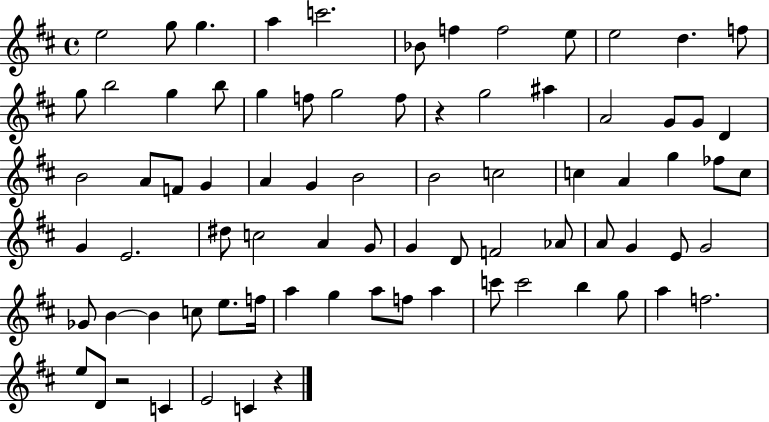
E5/h G5/e G5/q. A5/q C6/h. Bb4/e F5/q F5/h E5/e E5/h D5/q. F5/e G5/e B5/h G5/q B5/e G5/q F5/e G5/h F5/e R/q G5/h A#5/q A4/h G4/e G4/e D4/q B4/h A4/e F4/e G4/q A4/q G4/q B4/h B4/h C5/h C5/q A4/q G5/q Fb5/e C5/e G4/q E4/h. D#5/e C5/h A4/q G4/e G4/q D4/e F4/h Ab4/e A4/e G4/q E4/e G4/h Gb4/e B4/q B4/q C5/e E5/e. F5/s A5/q G5/q A5/e F5/e A5/q C6/e C6/h B5/q G5/e A5/q F5/h. E5/e D4/e R/h C4/q E4/h C4/q R/q